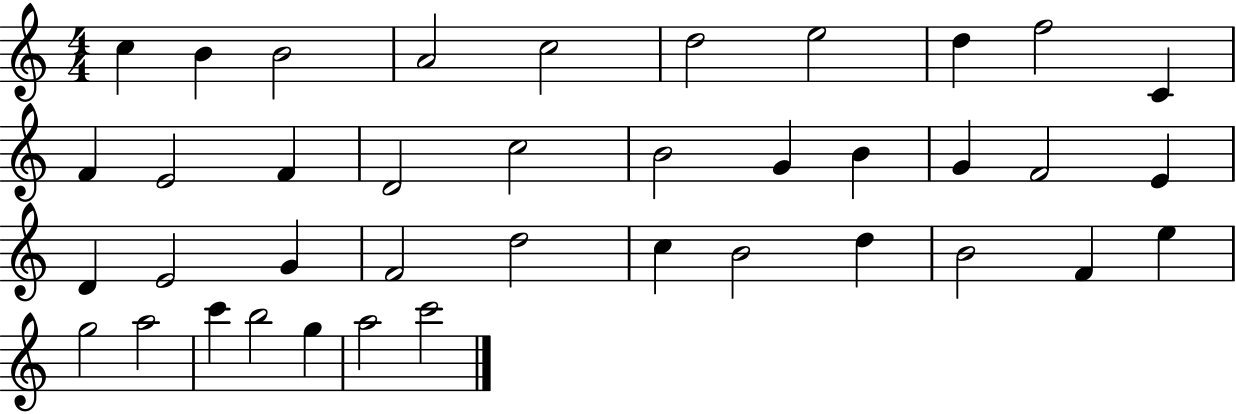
C5/q B4/q B4/h A4/h C5/h D5/h E5/h D5/q F5/h C4/q F4/q E4/h F4/q D4/h C5/h B4/h G4/q B4/q G4/q F4/h E4/q D4/q E4/h G4/q F4/h D5/h C5/q B4/h D5/q B4/h F4/q E5/q G5/h A5/h C6/q B5/h G5/q A5/h C6/h